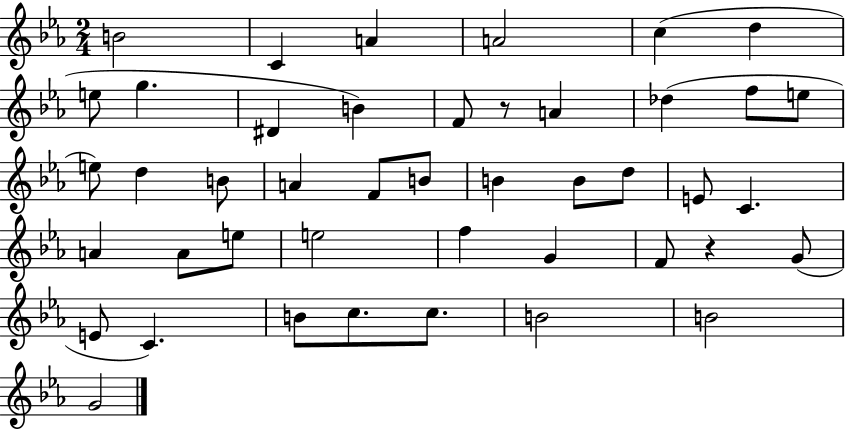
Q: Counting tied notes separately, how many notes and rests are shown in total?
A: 44